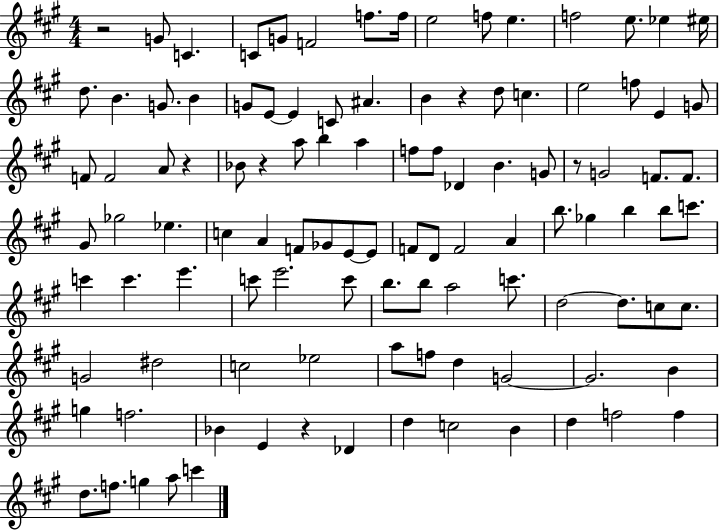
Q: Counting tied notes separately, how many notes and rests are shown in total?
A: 109